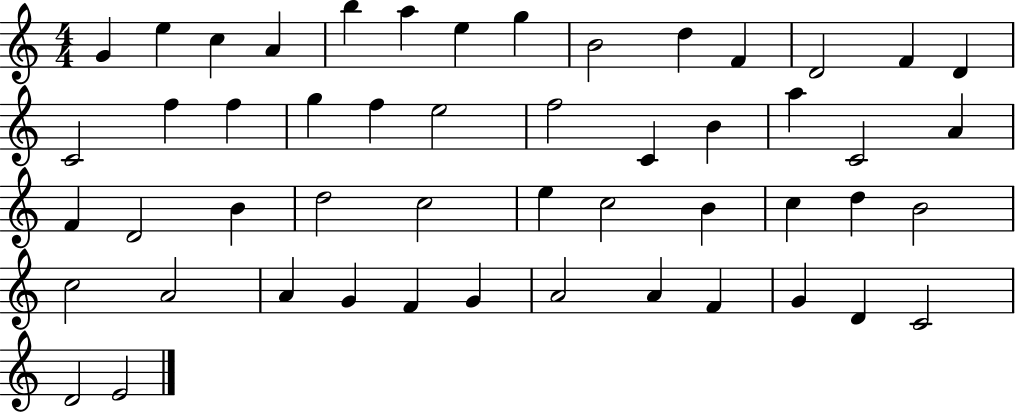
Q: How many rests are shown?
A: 0